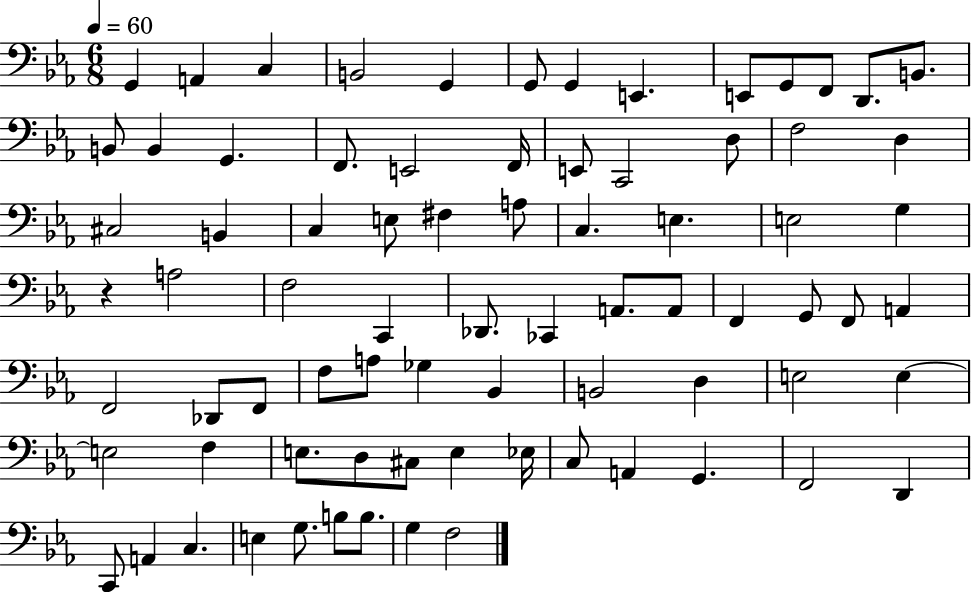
G2/q A2/q C3/q B2/h G2/q G2/e G2/q E2/q. E2/e G2/e F2/e D2/e. B2/e. B2/e B2/q G2/q. F2/e. E2/h F2/s E2/e C2/h D3/e F3/h D3/q C#3/h B2/q C3/q E3/e F#3/q A3/e C3/q. E3/q. E3/h G3/q R/q A3/h F3/h C2/q Db2/e. Cb2/q A2/e. A2/e F2/q G2/e F2/e A2/q F2/h Db2/e F2/e F3/e A3/e Gb3/q Bb2/q B2/h D3/q E3/h E3/q E3/h F3/q E3/e. D3/e C#3/e E3/q Eb3/s C3/e A2/q G2/q. F2/h D2/q C2/e A2/q C3/q. E3/q G3/e. B3/e B3/e. G3/q F3/h